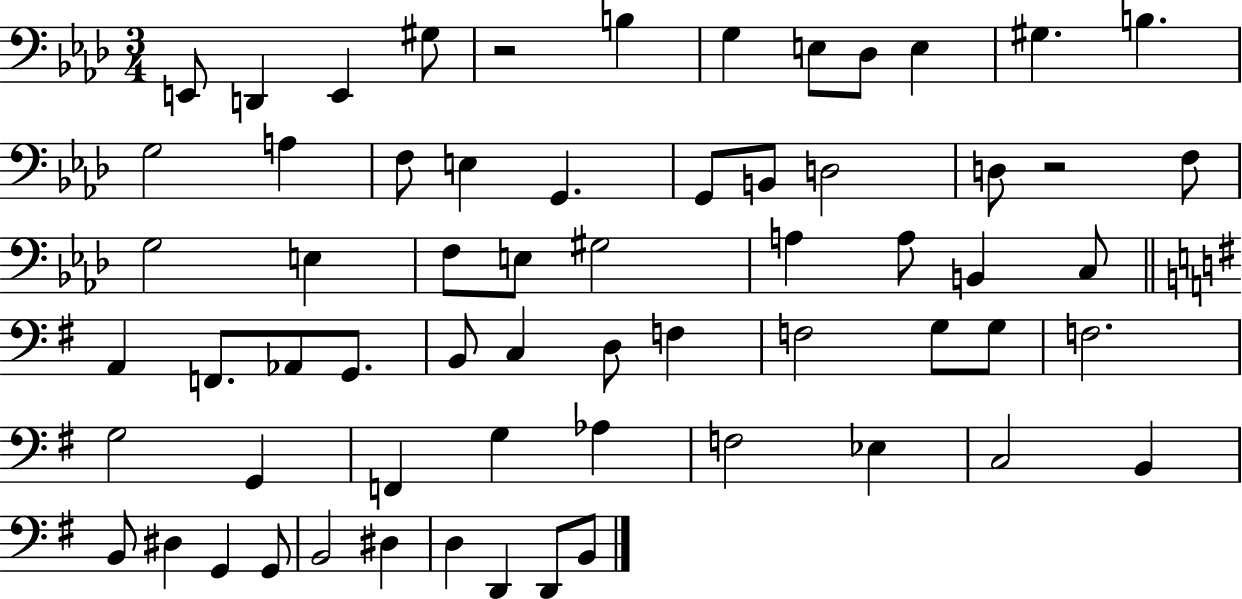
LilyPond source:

{
  \clef bass
  \numericTimeSignature
  \time 3/4
  \key aes \major
  e,8 d,4 e,4 gis8 | r2 b4 | g4 e8 des8 e4 | gis4. b4. | \break g2 a4 | f8 e4 g,4. | g,8 b,8 d2 | d8 r2 f8 | \break g2 e4 | f8 e8 gis2 | a4 a8 b,4 c8 | \bar "||" \break \key g \major a,4 f,8. aes,8 g,8. | b,8 c4 d8 f4 | f2 g8 g8 | f2. | \break g2 g,4 | f,4 g4 aes4 | f2 ees4 | c2 b,4 | \break b,8 dis4 g,4 g,8 | b,2 dis4 | d4 d,4 d,8 b,8 | \bar "|."
}